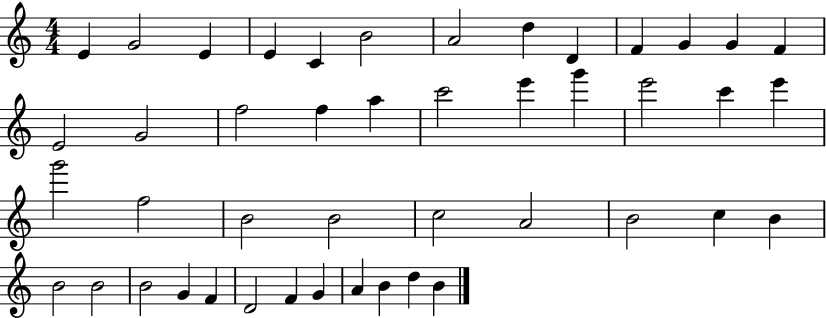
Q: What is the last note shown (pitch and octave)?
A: B4